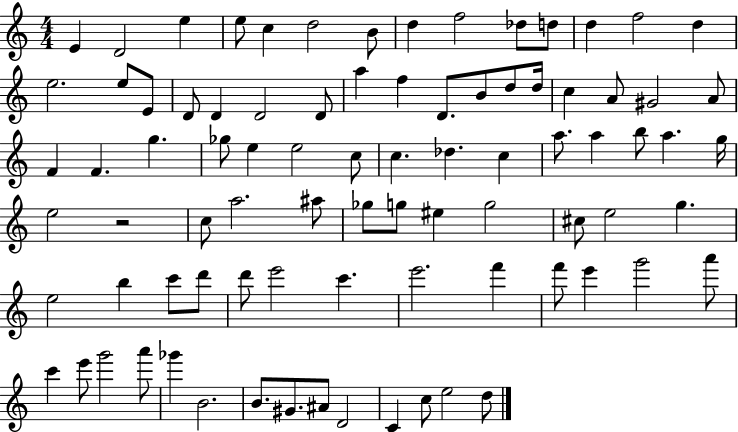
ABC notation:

X:1
T:
M:4/4
L:1/8
K:C
E2 D4 e2 | e c2 d4 B | d2 f4 _d =d | d2 f4 d2 |
e6 e E | D D2 D4 D | a2 f2 D3/2 B d d/2 | c2 A ^G4 A |
F2 F3 g3 | _g e2 e4 c | c3 _d3 c2 | a3/2 a2 b a3 g/2 |
e4 z4 | c a6 ^a | _g =g ^e2 =g4 | ^c e4 g3 |
e4 b2 c' d' | d' e'4 c'3 | e'6 f'2 | f' e'2 g'4 a' |
c'2 e' g'4 a' | _g'2 B6 | B3/2 ^G3/2 ^A D4 | C2 c e4 d |]